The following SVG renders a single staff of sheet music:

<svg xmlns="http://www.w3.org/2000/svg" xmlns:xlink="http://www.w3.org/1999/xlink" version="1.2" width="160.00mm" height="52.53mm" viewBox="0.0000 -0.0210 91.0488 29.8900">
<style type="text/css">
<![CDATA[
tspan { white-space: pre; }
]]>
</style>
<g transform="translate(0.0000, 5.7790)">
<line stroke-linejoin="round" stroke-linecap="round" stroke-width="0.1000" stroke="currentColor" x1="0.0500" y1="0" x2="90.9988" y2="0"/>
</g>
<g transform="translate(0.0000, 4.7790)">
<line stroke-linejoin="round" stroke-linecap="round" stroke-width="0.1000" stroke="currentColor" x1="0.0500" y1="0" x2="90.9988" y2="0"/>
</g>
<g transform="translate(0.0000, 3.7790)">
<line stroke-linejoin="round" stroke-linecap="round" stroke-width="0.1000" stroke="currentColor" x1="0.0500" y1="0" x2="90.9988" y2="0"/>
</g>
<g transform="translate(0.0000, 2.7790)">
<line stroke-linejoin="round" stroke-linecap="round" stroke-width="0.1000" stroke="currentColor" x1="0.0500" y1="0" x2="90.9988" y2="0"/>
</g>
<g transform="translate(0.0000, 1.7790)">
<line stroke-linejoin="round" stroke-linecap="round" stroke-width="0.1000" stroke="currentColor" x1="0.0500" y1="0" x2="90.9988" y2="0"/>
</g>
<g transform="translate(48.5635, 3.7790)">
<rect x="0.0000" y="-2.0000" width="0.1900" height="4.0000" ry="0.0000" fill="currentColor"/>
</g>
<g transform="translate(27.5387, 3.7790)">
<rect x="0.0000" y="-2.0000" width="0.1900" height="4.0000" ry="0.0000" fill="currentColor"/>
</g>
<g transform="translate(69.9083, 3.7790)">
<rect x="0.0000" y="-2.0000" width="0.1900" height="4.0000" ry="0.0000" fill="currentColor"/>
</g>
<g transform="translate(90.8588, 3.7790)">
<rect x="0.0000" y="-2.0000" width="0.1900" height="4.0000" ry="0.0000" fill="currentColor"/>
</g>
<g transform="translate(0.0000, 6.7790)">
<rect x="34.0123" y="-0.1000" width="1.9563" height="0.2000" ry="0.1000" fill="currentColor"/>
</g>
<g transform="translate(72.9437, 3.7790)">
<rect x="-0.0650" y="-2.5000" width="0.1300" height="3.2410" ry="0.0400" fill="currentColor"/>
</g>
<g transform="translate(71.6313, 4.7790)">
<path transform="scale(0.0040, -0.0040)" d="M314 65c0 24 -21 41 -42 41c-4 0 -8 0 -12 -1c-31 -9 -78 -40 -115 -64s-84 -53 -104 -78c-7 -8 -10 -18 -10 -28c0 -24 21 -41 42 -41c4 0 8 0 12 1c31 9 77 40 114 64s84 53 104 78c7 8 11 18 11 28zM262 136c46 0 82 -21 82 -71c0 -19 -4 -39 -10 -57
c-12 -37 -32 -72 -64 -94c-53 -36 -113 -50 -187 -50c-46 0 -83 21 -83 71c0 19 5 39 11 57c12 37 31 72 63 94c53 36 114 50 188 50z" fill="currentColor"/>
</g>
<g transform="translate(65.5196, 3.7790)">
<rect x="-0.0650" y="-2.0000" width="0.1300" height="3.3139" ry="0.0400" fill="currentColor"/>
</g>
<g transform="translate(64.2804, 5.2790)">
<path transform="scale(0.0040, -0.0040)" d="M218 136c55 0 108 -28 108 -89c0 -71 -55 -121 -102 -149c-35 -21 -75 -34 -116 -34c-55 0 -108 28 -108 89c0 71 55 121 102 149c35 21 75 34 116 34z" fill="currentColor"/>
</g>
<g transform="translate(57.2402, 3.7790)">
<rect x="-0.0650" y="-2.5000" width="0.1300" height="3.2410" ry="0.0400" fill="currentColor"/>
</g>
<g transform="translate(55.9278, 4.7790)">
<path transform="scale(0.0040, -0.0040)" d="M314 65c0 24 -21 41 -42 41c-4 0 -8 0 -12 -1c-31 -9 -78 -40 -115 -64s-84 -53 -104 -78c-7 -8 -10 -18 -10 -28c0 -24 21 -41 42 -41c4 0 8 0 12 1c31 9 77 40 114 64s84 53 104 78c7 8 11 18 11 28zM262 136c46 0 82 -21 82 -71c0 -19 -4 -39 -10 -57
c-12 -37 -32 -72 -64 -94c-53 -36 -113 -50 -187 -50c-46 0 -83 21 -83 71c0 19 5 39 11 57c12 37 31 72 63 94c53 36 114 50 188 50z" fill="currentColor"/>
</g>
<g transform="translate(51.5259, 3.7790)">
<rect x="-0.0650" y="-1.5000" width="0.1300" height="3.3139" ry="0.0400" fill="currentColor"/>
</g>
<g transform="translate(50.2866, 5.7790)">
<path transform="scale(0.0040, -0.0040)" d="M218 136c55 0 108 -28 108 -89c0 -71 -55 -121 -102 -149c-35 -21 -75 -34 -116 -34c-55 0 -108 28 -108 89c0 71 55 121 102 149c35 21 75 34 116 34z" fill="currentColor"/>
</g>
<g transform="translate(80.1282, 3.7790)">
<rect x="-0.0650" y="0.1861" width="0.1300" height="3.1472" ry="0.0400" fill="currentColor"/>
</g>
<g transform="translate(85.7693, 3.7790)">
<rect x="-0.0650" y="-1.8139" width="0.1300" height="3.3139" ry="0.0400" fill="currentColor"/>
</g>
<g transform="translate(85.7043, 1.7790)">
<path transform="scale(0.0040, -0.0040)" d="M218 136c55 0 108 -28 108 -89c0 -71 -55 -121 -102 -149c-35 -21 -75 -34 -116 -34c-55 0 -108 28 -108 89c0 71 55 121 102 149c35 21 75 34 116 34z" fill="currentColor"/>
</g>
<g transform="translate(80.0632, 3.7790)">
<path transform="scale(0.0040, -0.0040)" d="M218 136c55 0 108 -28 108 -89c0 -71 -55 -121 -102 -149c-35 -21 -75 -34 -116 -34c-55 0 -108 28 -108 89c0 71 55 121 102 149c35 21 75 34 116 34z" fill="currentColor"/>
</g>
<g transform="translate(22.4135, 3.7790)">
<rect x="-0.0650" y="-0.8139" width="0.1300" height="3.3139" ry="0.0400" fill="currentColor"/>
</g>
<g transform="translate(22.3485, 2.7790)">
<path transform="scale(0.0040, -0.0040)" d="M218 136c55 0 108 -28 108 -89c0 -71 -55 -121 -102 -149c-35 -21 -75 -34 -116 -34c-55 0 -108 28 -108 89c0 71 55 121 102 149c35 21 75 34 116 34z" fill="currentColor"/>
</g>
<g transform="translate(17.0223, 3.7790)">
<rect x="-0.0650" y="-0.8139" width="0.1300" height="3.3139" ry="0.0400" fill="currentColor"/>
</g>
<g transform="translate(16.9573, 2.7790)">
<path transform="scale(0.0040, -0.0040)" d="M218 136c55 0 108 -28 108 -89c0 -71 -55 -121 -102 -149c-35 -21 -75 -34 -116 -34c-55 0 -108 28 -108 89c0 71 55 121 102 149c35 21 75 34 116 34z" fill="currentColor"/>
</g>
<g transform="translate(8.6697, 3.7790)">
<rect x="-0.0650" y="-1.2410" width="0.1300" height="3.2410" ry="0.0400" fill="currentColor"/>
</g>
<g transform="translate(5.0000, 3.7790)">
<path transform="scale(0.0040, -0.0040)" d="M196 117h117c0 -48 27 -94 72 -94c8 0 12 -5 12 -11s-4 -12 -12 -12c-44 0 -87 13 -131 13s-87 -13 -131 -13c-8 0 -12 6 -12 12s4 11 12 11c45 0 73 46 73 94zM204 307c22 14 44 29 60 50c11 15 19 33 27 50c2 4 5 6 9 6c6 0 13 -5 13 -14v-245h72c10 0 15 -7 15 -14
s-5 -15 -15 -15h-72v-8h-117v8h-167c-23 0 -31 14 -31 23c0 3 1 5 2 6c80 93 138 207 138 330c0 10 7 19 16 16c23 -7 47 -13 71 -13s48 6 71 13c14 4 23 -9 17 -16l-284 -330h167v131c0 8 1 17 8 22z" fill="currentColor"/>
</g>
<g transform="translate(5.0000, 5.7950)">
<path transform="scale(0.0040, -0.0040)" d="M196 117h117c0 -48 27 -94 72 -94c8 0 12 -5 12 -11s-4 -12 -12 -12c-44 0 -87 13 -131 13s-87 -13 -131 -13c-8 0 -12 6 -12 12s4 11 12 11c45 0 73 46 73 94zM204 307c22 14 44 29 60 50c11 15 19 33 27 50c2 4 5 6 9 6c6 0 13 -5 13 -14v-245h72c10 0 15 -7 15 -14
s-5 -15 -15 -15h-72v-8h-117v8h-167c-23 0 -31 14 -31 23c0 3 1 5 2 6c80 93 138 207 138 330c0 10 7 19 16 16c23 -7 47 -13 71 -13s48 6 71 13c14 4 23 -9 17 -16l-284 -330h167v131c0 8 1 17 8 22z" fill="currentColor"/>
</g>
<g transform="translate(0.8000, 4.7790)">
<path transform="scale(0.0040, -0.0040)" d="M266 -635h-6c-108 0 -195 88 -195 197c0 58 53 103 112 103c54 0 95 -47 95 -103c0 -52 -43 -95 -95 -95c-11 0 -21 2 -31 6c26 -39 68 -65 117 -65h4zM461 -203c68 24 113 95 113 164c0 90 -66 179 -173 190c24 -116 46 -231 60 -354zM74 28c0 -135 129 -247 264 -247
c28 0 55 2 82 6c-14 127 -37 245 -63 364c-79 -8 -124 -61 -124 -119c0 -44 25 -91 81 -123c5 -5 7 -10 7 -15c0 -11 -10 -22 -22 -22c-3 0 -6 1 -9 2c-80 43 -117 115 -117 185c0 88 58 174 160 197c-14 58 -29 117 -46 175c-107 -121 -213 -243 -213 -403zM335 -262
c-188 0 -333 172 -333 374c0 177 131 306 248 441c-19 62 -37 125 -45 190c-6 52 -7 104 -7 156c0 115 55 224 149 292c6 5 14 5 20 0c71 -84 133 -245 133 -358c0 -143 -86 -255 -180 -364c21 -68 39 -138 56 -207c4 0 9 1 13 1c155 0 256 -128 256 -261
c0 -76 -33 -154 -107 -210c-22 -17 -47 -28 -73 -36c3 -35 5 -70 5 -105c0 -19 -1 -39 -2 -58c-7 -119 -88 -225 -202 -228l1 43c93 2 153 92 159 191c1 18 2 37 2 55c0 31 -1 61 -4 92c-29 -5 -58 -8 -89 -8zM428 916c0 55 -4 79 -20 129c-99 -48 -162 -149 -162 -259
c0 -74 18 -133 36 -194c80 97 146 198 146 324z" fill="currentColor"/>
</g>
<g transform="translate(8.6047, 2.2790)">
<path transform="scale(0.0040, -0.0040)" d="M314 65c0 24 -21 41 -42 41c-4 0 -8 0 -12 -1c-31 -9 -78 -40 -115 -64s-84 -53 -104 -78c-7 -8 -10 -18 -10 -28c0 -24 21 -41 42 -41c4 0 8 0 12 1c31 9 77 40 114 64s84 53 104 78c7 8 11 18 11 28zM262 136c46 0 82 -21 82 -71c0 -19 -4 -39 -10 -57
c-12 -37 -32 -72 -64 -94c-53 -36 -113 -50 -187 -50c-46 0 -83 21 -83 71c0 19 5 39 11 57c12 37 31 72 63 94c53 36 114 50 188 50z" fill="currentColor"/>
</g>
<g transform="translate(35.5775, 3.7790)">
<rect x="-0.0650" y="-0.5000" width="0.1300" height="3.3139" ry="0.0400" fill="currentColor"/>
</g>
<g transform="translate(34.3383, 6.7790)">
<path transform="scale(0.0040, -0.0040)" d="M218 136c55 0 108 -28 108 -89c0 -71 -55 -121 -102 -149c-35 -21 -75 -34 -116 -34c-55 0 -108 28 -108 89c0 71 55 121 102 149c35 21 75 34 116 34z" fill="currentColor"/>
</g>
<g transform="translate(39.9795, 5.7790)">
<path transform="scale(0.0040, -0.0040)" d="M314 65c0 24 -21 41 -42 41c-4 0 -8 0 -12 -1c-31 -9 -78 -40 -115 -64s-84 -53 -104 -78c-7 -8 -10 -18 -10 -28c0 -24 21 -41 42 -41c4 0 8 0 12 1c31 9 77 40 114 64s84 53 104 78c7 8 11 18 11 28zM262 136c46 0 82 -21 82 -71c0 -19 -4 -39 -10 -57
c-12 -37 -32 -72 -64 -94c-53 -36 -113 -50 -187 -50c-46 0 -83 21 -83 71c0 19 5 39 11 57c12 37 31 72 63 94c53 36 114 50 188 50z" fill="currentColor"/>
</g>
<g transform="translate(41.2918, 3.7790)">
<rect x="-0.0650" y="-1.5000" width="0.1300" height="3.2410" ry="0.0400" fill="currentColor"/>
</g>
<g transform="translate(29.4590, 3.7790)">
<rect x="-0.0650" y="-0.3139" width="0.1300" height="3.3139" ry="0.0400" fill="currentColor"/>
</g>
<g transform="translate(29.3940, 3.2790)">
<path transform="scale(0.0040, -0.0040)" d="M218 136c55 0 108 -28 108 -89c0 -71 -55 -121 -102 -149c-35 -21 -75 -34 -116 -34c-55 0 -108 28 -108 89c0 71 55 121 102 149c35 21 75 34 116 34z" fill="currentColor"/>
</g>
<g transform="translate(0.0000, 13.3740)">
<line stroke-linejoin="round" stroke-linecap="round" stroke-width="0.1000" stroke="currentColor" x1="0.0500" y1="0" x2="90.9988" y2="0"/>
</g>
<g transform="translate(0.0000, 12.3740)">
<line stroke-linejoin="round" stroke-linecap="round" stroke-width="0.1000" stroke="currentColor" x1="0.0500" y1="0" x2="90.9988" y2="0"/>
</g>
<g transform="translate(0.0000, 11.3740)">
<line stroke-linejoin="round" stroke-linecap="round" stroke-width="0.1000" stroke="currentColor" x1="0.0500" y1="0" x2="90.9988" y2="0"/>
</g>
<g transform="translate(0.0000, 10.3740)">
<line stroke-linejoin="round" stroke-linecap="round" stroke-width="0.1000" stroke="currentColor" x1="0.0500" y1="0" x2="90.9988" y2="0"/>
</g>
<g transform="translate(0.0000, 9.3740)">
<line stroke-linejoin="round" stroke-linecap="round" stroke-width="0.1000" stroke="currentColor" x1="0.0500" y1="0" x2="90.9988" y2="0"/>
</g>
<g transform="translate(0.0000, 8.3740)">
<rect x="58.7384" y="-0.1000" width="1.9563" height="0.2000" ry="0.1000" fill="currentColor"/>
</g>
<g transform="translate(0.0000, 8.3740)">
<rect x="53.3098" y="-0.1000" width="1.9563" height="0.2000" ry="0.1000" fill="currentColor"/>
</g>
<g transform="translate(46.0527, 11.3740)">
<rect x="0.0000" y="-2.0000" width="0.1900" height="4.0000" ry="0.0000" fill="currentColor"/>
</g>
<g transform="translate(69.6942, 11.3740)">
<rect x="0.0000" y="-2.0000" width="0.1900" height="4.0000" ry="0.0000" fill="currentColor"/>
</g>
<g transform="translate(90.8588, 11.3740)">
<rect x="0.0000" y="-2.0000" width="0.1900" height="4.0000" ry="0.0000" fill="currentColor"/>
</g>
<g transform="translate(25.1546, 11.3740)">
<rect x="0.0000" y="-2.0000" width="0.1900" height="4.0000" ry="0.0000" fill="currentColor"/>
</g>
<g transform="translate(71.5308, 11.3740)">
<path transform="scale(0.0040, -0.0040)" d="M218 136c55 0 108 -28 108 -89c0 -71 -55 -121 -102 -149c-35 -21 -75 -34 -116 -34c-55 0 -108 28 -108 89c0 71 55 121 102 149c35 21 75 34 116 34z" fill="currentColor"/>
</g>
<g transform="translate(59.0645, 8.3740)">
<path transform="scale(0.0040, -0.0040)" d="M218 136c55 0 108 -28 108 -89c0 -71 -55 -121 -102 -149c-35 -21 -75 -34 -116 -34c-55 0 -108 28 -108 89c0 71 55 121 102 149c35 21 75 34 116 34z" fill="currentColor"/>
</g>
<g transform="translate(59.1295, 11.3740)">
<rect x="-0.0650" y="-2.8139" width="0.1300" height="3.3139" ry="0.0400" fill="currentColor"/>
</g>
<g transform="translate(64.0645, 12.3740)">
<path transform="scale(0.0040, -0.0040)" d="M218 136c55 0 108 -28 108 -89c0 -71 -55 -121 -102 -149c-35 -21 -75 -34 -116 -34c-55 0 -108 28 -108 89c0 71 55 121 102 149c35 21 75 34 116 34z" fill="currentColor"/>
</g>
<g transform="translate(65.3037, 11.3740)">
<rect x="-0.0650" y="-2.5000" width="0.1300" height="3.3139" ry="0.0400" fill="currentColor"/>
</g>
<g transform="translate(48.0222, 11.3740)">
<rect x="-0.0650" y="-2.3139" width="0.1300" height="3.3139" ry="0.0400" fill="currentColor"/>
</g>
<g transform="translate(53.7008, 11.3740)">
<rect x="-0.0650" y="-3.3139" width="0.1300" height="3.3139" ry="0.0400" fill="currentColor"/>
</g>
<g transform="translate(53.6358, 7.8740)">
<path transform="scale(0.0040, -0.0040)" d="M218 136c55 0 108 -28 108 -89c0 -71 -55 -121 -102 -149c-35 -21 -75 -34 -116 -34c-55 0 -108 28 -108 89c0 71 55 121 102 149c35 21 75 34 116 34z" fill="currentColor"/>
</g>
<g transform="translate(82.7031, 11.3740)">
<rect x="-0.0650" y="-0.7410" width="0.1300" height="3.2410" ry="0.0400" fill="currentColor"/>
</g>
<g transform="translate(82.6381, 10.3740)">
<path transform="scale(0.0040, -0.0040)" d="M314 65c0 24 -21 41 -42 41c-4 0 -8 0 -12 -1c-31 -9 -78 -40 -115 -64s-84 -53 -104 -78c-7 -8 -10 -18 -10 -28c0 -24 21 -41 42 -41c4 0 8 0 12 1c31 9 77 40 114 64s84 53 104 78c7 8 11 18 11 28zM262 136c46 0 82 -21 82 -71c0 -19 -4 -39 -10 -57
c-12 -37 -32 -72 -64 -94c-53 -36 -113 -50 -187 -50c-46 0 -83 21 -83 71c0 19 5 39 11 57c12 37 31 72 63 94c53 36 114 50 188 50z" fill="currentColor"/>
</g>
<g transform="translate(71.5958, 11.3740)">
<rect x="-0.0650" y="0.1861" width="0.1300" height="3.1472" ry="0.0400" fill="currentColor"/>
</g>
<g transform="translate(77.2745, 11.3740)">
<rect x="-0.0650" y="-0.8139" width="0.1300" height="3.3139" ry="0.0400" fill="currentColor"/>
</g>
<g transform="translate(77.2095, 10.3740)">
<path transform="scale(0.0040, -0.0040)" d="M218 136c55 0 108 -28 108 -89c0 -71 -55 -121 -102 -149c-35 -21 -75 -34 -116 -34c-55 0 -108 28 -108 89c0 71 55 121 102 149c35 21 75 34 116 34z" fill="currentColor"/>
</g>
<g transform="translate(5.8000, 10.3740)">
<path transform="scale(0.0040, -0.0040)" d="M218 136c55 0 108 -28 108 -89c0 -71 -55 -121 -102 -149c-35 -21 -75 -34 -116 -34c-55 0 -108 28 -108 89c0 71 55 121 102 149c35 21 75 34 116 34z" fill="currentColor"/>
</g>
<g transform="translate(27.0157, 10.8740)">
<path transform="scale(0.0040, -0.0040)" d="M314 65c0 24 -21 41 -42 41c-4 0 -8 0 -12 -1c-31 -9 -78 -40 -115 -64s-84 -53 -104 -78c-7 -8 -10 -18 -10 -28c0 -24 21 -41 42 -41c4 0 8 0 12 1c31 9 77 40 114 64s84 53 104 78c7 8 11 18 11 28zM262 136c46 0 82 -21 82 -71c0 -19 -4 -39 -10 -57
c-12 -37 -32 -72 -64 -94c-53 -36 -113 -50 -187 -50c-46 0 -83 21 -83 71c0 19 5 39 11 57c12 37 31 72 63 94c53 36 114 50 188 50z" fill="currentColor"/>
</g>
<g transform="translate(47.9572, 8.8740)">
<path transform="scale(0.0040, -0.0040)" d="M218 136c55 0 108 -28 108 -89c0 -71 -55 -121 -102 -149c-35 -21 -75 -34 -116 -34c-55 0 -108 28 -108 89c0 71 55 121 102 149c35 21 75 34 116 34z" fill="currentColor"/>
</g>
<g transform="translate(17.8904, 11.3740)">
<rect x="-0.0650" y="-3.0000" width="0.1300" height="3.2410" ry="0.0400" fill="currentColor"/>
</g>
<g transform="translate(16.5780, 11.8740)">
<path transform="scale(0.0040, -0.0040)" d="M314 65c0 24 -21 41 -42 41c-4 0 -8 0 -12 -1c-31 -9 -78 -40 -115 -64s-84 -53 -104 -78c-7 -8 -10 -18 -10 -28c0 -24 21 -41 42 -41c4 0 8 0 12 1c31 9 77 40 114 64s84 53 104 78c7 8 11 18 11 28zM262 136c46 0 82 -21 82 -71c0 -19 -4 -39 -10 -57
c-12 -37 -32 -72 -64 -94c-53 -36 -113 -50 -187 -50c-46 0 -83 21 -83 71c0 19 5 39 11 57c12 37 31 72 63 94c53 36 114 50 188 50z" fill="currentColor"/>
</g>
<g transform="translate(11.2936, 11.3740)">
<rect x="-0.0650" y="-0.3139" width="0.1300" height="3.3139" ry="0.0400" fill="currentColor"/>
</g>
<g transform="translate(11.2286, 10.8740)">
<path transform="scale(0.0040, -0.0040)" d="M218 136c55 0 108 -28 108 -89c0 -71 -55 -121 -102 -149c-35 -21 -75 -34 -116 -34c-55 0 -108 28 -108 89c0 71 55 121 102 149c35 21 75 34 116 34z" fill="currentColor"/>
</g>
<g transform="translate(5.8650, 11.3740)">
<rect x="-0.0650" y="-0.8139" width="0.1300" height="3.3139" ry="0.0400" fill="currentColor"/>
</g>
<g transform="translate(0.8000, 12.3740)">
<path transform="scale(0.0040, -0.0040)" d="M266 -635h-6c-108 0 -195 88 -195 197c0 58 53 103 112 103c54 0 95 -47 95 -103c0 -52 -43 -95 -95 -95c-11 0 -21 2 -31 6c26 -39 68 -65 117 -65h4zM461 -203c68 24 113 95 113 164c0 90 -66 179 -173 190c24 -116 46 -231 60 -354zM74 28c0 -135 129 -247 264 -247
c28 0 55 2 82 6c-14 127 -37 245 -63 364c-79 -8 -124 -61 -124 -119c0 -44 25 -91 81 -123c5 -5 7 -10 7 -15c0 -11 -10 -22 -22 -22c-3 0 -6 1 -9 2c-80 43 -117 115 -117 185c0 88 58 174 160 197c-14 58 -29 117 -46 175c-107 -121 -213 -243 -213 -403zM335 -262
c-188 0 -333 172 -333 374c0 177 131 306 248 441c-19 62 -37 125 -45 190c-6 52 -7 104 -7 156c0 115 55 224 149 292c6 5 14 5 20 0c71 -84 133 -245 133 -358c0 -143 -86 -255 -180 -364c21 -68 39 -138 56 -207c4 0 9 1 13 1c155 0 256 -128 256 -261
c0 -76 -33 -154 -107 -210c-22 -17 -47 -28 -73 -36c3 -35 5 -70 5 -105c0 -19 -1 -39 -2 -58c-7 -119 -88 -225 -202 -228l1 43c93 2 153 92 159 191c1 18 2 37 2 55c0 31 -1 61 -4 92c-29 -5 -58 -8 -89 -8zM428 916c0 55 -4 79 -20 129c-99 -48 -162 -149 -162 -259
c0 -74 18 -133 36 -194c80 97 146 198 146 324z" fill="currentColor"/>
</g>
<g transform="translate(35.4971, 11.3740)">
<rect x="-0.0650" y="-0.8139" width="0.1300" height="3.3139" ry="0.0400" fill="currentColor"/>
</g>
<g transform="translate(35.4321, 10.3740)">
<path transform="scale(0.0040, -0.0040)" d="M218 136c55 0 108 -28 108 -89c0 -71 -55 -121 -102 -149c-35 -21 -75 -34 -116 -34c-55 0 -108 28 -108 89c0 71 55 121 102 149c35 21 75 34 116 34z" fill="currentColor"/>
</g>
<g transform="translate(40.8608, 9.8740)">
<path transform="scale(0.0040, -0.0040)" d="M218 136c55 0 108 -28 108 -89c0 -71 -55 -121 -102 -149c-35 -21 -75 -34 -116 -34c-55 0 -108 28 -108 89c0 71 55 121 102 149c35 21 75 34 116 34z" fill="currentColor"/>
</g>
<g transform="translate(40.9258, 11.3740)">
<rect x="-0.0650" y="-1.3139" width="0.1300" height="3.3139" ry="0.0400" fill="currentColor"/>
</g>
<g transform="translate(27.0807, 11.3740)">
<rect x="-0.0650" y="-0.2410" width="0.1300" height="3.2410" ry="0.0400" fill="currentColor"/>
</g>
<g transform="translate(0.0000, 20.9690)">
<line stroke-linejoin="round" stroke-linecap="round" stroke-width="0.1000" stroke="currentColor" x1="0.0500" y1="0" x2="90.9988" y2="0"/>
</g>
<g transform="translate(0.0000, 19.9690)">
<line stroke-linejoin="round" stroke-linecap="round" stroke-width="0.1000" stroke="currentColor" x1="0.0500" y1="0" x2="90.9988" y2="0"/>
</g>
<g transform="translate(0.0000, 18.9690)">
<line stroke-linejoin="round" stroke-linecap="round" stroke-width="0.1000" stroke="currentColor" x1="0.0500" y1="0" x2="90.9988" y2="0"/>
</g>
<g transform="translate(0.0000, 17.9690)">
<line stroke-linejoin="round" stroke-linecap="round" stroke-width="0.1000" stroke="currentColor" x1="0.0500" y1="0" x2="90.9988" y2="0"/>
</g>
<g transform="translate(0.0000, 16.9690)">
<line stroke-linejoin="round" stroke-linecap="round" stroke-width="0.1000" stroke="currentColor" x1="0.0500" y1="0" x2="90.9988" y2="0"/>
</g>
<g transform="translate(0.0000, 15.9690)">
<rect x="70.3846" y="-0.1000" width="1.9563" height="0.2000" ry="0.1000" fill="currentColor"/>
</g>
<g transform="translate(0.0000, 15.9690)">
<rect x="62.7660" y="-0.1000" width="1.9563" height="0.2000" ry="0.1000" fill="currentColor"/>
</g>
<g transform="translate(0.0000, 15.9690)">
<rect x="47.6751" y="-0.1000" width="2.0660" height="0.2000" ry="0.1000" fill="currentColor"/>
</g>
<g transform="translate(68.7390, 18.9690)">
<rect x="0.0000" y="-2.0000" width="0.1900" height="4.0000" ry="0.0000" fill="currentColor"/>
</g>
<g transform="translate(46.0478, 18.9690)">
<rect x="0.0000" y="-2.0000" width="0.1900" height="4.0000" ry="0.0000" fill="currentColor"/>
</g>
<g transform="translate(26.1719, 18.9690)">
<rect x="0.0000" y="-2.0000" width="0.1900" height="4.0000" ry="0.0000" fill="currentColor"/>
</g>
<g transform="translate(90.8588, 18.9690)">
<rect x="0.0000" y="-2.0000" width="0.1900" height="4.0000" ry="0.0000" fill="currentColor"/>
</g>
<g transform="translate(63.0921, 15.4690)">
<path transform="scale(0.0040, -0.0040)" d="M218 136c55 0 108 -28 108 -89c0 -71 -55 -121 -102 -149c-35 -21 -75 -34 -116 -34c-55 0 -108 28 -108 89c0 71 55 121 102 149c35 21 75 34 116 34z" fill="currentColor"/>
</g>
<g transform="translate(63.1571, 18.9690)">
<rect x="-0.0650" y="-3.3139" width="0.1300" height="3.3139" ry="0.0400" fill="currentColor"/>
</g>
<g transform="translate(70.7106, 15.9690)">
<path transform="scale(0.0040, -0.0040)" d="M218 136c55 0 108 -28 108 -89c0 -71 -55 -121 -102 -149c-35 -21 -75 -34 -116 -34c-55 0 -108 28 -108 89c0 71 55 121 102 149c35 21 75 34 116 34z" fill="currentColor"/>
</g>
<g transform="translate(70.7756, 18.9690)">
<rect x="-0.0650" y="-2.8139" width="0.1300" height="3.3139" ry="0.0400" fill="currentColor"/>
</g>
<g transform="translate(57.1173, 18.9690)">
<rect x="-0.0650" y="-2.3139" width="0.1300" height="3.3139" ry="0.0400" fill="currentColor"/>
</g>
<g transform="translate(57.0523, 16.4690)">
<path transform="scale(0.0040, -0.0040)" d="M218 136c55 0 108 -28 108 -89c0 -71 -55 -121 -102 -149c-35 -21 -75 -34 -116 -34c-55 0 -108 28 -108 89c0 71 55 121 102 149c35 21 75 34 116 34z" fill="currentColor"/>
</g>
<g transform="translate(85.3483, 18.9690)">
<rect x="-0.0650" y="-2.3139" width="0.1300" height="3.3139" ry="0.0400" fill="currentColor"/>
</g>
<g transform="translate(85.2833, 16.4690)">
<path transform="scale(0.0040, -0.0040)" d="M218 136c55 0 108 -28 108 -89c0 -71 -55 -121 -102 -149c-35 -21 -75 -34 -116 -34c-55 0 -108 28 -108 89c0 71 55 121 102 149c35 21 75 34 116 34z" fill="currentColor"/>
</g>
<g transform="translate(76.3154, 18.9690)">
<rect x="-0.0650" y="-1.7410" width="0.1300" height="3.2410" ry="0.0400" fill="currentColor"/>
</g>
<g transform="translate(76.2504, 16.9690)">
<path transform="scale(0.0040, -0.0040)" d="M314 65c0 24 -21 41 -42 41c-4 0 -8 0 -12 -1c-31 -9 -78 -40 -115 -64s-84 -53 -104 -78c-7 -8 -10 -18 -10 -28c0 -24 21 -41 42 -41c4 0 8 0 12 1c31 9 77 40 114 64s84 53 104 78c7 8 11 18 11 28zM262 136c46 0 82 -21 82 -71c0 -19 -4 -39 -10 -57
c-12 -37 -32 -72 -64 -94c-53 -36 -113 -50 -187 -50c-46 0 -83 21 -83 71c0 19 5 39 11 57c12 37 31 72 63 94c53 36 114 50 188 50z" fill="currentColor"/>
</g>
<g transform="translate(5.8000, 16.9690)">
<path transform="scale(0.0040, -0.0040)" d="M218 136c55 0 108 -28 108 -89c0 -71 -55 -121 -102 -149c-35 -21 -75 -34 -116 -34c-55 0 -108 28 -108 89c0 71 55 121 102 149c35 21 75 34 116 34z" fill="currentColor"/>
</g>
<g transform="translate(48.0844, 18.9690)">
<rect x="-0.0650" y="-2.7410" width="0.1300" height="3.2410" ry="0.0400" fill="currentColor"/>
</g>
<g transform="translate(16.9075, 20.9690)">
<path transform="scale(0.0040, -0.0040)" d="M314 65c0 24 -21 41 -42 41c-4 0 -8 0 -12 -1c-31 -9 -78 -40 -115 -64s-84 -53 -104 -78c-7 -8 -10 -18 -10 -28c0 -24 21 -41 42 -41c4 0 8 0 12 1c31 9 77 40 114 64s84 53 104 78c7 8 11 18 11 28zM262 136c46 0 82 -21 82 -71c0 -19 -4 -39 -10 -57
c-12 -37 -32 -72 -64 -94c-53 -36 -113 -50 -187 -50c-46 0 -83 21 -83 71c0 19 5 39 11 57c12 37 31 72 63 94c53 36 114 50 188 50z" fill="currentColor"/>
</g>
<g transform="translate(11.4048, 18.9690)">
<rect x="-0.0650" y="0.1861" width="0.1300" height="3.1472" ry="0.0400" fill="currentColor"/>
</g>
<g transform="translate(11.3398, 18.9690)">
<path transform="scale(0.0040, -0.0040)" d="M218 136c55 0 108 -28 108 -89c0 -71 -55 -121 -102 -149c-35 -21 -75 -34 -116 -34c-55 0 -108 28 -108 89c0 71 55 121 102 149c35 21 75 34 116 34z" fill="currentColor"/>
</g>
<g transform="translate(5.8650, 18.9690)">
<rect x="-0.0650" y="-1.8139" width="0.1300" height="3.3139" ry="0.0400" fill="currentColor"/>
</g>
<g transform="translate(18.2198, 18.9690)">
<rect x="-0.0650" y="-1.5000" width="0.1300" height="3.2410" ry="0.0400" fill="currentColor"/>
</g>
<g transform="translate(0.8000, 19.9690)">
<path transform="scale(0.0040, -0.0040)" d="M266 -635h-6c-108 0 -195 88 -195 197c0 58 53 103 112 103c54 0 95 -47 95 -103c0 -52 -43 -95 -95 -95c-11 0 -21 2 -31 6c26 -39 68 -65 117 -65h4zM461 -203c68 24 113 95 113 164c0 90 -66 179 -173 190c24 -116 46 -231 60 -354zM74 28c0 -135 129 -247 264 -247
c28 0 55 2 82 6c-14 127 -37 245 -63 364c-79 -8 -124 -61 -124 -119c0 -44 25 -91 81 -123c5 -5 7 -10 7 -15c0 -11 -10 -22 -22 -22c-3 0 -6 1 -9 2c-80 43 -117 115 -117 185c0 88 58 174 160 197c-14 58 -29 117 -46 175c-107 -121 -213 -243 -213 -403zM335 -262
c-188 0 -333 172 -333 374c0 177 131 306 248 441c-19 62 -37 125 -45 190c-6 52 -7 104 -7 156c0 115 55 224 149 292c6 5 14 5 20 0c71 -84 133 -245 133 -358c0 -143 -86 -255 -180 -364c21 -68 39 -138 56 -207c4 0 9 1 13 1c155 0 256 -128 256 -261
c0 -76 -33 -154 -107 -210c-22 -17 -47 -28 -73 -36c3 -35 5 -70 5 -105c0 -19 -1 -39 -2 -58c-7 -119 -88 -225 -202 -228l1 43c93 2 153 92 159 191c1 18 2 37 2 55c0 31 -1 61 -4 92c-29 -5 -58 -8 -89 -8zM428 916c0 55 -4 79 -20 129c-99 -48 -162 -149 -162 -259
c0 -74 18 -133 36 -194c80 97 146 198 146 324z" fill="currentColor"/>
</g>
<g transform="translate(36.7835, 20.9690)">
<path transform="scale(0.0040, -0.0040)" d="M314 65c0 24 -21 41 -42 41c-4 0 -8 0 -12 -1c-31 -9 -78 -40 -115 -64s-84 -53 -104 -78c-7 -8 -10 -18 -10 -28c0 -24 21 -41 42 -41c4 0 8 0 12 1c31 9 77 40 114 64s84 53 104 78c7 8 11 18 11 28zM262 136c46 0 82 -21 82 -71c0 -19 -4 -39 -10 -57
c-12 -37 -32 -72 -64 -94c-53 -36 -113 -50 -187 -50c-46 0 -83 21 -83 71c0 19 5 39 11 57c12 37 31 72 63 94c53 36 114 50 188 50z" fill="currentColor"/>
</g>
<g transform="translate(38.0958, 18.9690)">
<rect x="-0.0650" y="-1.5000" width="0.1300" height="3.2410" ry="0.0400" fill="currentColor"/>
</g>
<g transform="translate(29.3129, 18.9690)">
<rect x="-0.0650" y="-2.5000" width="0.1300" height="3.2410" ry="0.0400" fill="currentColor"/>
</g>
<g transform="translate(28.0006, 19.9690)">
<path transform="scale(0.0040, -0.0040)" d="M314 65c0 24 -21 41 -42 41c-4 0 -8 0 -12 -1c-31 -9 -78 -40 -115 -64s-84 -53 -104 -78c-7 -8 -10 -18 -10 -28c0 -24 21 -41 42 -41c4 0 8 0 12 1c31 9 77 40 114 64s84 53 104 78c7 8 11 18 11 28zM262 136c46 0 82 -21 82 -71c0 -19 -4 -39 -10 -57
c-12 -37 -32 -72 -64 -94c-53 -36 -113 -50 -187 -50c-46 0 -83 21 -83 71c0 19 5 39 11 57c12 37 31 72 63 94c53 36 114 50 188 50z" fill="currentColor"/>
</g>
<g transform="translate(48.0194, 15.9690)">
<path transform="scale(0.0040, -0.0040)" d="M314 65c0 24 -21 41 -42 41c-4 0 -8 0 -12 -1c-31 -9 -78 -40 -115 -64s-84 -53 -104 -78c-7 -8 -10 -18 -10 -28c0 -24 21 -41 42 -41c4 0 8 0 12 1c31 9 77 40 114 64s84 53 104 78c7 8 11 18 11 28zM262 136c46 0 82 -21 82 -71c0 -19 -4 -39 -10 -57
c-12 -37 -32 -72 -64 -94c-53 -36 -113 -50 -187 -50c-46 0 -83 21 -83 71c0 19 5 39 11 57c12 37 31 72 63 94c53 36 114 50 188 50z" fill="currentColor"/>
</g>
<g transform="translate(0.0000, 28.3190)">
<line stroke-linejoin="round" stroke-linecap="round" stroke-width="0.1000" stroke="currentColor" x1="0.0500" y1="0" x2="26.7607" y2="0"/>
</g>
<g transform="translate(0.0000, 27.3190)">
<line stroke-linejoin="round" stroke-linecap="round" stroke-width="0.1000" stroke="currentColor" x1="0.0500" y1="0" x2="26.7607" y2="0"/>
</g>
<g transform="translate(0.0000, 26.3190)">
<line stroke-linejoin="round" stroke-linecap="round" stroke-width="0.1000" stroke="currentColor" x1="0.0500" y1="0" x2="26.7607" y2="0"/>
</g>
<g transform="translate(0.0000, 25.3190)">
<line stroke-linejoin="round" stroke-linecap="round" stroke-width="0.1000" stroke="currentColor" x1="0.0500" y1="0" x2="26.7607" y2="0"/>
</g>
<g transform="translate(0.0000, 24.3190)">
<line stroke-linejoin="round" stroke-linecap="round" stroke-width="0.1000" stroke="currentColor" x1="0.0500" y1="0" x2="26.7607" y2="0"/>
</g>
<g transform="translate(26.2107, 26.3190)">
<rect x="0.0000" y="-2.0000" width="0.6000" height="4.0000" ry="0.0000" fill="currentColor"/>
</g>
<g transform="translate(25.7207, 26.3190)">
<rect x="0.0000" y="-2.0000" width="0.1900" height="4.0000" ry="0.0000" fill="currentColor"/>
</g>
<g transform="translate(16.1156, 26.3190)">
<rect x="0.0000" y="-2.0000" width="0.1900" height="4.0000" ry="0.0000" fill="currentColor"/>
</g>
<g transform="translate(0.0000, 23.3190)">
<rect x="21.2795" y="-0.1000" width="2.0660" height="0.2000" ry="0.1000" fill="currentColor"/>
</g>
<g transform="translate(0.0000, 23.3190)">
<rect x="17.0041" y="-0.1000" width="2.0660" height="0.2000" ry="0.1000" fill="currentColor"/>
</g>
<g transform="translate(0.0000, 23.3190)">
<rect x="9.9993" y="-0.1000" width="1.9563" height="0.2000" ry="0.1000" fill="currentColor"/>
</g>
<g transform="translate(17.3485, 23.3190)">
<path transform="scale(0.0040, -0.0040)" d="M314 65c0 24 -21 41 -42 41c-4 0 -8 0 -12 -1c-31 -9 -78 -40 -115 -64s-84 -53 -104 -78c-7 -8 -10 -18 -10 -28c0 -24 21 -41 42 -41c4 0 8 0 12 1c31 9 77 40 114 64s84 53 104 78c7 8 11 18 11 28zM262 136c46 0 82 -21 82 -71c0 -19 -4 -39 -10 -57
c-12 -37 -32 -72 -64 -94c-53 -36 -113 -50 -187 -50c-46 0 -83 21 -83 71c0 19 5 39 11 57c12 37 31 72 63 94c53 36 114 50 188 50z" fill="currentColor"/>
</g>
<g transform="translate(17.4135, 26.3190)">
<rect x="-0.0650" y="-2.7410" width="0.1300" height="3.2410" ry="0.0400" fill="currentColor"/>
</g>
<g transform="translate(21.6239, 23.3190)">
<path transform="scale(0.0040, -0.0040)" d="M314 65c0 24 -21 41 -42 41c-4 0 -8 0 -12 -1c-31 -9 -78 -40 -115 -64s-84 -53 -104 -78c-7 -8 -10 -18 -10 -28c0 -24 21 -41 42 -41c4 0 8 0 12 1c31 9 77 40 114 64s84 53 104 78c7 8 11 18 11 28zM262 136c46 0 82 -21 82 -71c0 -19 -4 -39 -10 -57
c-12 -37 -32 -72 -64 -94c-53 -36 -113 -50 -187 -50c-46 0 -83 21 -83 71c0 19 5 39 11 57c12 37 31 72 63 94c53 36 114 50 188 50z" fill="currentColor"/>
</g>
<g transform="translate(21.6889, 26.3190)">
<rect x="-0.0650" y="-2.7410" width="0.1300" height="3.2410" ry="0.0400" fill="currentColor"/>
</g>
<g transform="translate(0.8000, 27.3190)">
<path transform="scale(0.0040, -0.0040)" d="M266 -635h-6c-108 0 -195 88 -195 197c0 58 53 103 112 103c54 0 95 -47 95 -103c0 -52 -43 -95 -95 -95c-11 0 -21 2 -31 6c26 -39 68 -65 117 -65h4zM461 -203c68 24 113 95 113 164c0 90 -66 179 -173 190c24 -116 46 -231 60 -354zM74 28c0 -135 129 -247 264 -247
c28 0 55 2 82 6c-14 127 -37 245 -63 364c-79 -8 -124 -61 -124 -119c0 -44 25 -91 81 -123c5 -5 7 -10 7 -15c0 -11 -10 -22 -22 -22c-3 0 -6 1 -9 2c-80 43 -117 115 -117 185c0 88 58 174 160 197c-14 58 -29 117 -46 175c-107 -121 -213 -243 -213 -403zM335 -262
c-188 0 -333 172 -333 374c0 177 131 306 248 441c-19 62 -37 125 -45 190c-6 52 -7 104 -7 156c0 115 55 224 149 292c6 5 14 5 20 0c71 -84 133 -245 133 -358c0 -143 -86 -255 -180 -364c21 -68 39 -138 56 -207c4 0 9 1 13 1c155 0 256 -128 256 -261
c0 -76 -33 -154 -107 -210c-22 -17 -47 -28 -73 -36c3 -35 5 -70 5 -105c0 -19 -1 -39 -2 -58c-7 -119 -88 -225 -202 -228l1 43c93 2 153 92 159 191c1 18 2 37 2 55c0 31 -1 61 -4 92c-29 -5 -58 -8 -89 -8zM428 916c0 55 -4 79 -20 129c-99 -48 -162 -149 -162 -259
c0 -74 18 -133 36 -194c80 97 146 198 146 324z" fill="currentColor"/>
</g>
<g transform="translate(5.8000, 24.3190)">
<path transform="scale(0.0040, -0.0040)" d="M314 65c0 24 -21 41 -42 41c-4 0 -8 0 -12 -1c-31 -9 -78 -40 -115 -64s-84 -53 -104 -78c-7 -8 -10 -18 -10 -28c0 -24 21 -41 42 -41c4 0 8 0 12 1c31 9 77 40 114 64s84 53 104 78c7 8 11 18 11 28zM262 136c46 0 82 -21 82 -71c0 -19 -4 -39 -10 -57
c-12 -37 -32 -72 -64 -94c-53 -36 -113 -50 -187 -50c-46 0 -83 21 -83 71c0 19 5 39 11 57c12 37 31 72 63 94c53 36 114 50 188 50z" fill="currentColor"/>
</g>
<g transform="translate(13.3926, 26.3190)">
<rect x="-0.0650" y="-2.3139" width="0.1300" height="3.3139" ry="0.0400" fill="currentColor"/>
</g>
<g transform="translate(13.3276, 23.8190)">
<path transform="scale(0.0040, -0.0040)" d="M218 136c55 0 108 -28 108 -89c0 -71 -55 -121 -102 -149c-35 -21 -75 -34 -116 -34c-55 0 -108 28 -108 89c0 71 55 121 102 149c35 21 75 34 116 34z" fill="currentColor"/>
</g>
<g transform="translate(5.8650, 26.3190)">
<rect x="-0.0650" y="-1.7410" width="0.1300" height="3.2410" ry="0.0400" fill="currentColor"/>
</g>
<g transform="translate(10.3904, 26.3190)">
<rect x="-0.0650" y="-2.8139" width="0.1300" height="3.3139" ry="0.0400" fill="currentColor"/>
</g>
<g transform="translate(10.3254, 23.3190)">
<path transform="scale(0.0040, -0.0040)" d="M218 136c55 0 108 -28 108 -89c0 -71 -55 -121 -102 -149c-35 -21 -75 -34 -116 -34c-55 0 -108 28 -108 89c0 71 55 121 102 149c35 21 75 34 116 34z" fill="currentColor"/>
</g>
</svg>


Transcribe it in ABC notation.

X:1
T:
M:4/4
L:1/8
K:C
e4 d2 d2 | c2 C2 E4 | E2 G4 F2 | G4 B2 f2 |
d2 c2 A4 | c4 d2 e2 | g2 b2 a2 G2 | B2 d2 d4 |
f2 B2 E4 | G4 E4 | a4 g2 b2 | a2 f4 g2 |
f4 a2 g2 | a4 a4 |]